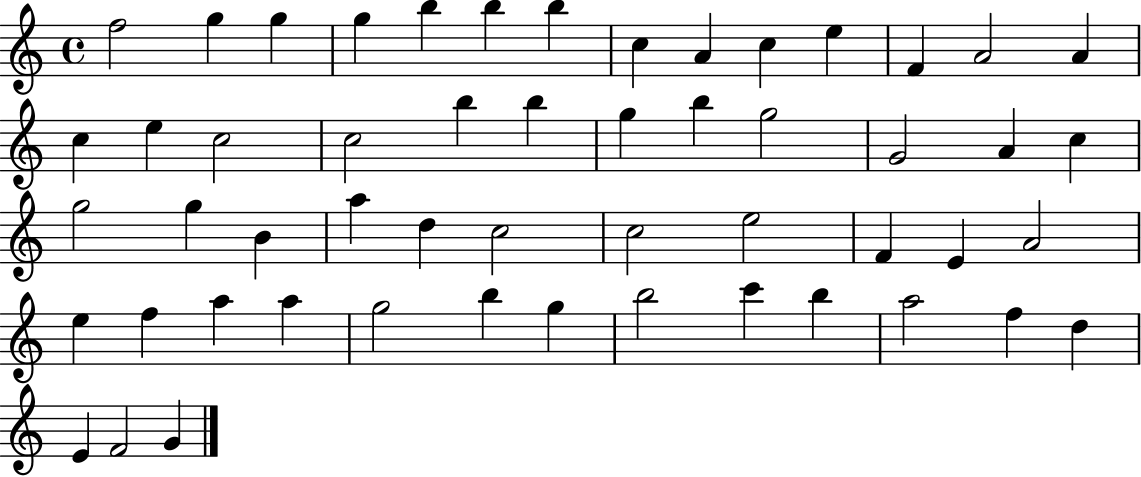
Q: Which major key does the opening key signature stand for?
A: C major